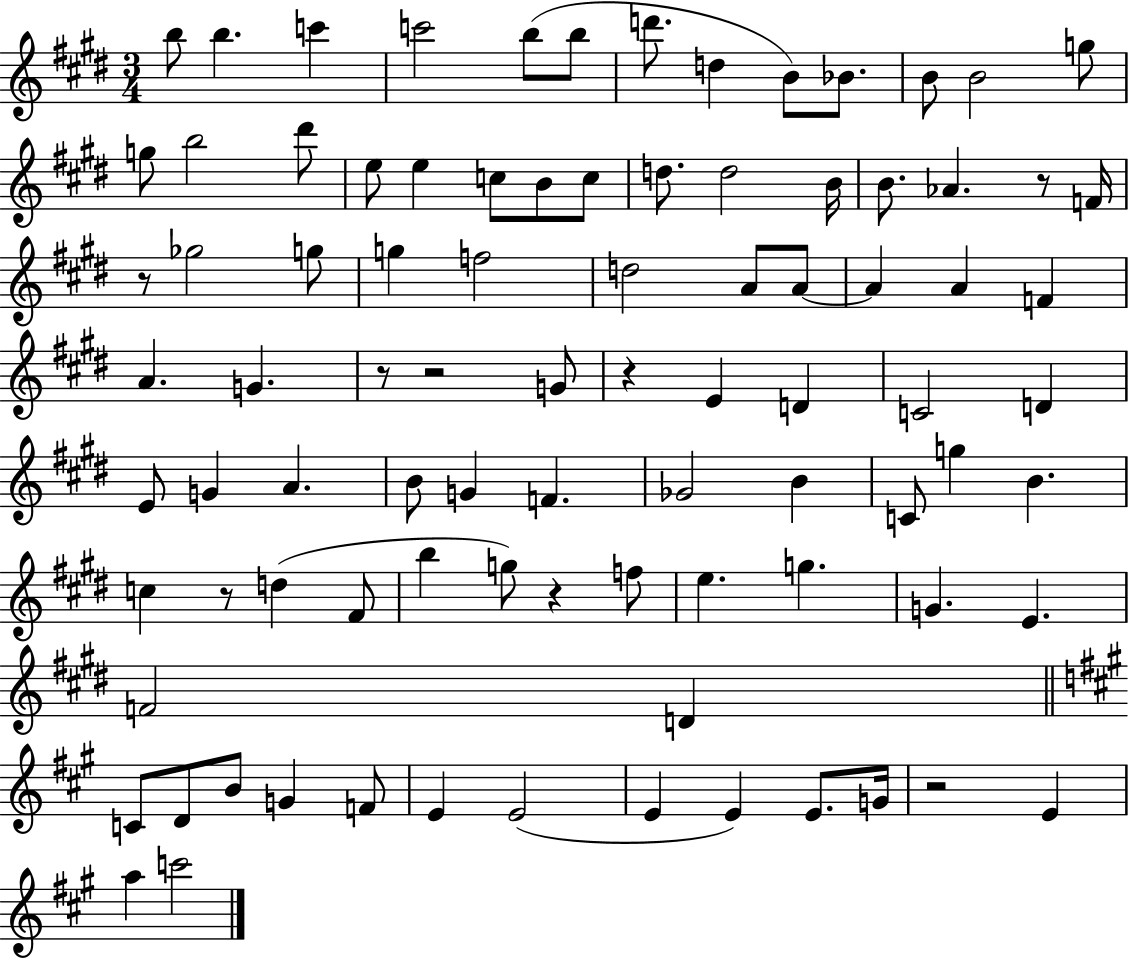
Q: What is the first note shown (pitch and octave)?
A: B5